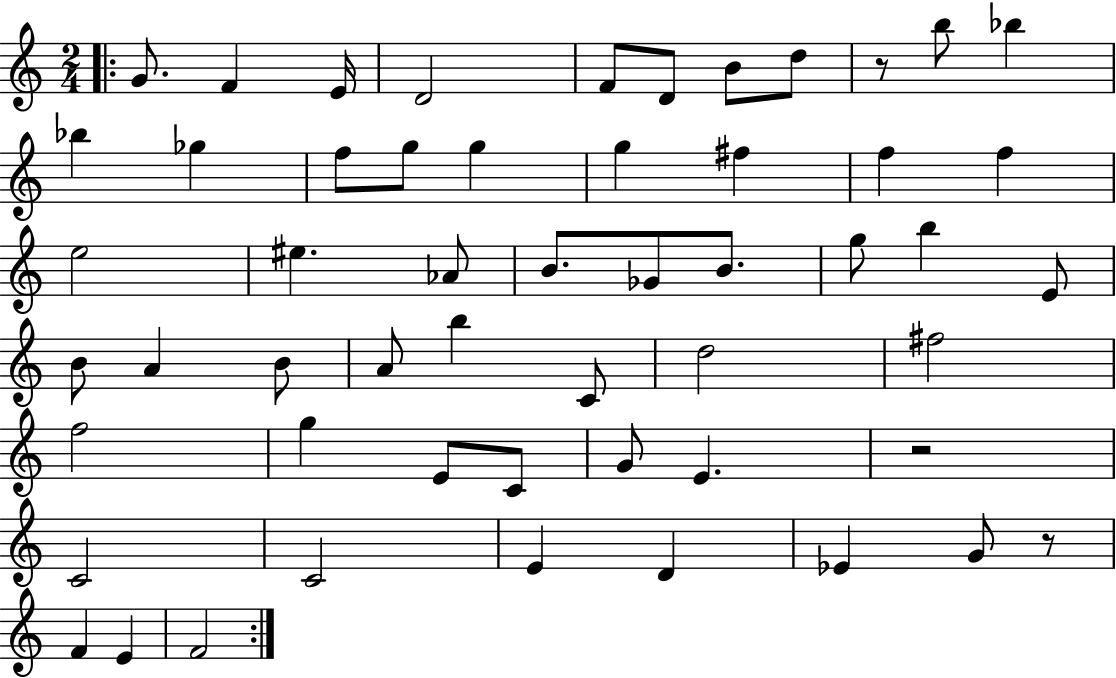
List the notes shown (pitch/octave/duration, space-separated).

G4/e. F4/q E4/s D4/h F4/e D4/e B4/e D5/e R/e B5/e Bb5/q Bb5/q Gb5/q F5/e G5/e G5/q G5/q F#5/q F5/q F5/q E5/h E#5/q. Ab4/e B4/e. Gb4/e B4/e. G5/e B5/q E4/e B4/e A4/q B4/e A4/e B5/q C4/e D5/h F#5/h F5/h G5/q E4/e C4/e G4/e E4/q. R/h C4/h C4/h E4/q D4/q Eb4/q G4/e R/e F4/q E4/q F4/h